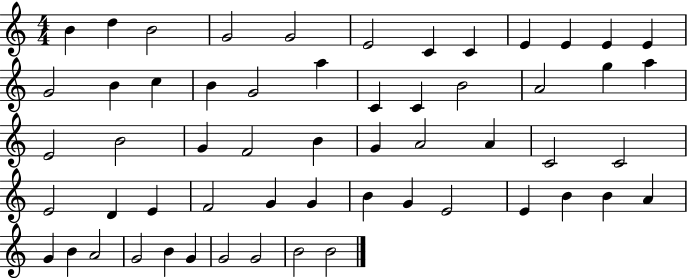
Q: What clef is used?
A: treble